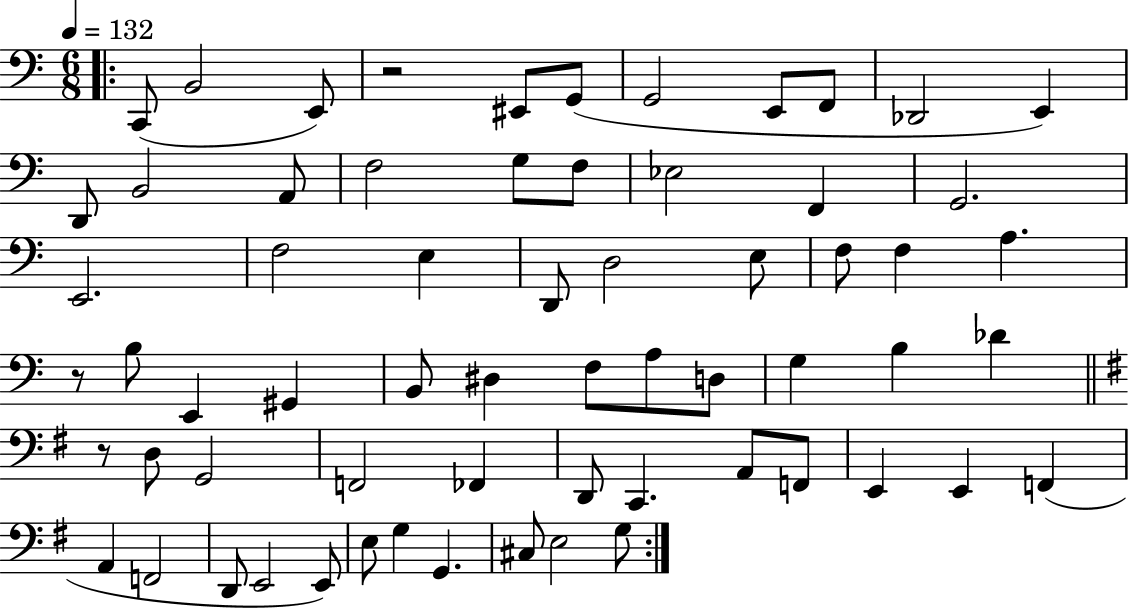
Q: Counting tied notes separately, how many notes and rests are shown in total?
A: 64